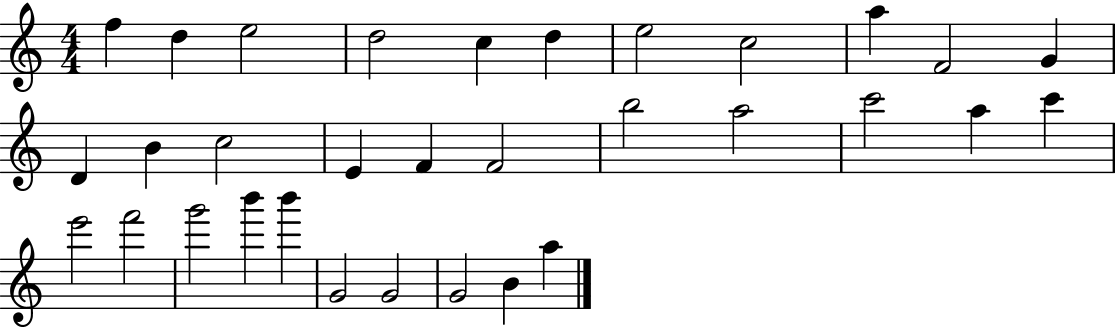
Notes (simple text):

F5/q D5/q E5/h D5/h C5/q D5/q E5/h C5/h A5/q F4/h G4/q D4/q B4/q C5/h E4/q F4/q F4/h B5/h A5/h C6/h A5/q C6/q E6/h F6/h G6/h B6/q B6/q G4/h G4/h G4/h B4/q A5/q